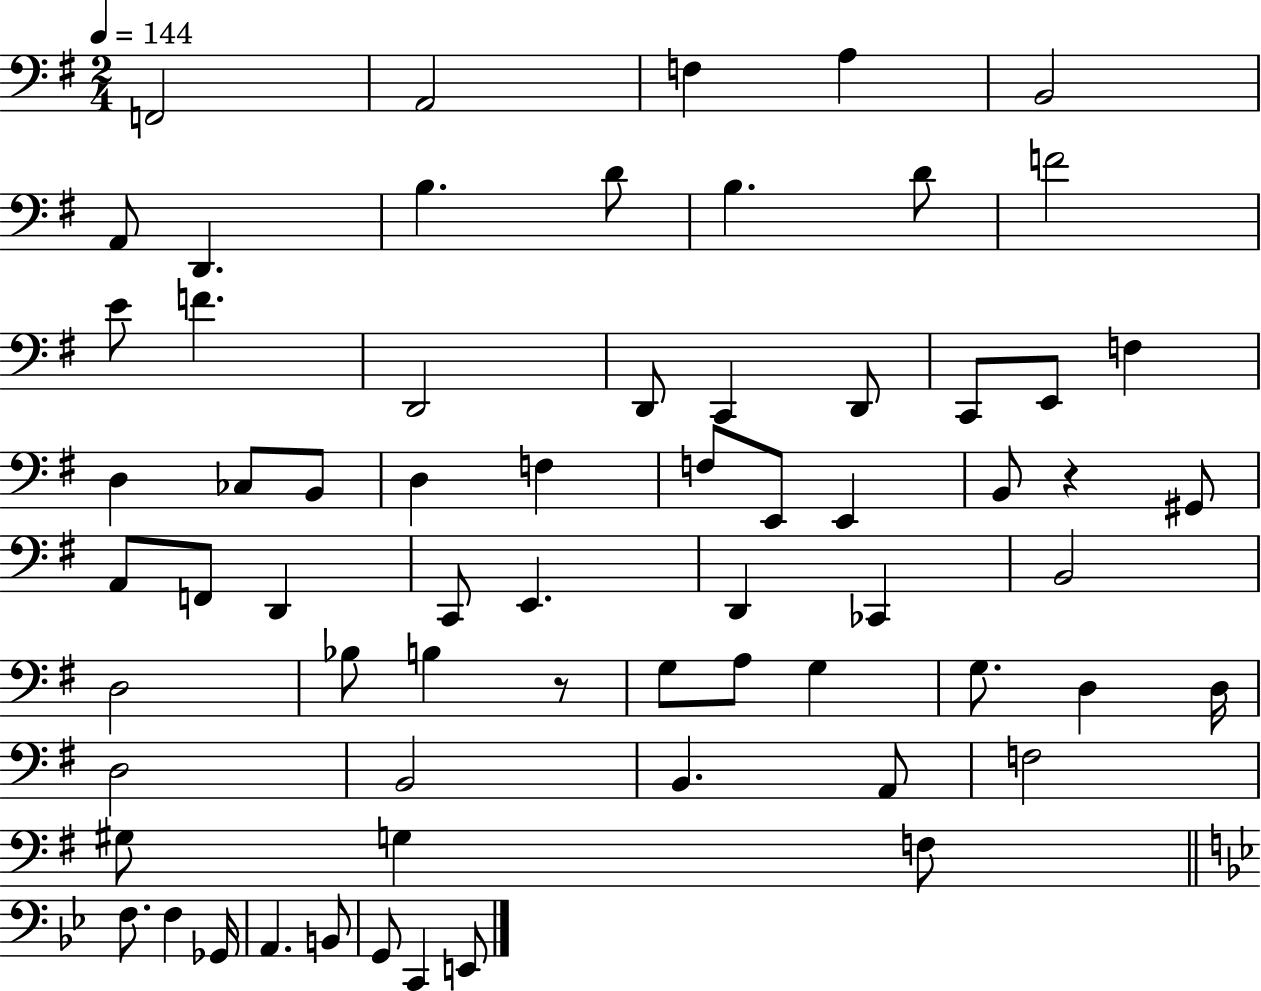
F2/h A2/h F3/q A3/q B2/h A2/e D2/q. B3/q. D4/e B3/q. D4/e F4/h E4/e F4/q. D2/h D2/e C2/q D2/e C2/e E2/e F3/q D3/q Cb3/e B2/e D3/q F3/q F3/e E2/e E2/q B2/e R/q G#2/e A2/e F2/e D2/q C2/e E2/q. D2/q Cb2/q B2/h D3/h Bb3/e B3/q R/e G3/e A3/e G3/q G3/e. D3/q D3/s D3/h B2/h B2/q. A2/e F3/h G#3/e G3/q F3/e F3/e. F3/q Gb2/s A2/q. B2/e G2/e C2/q E2/e